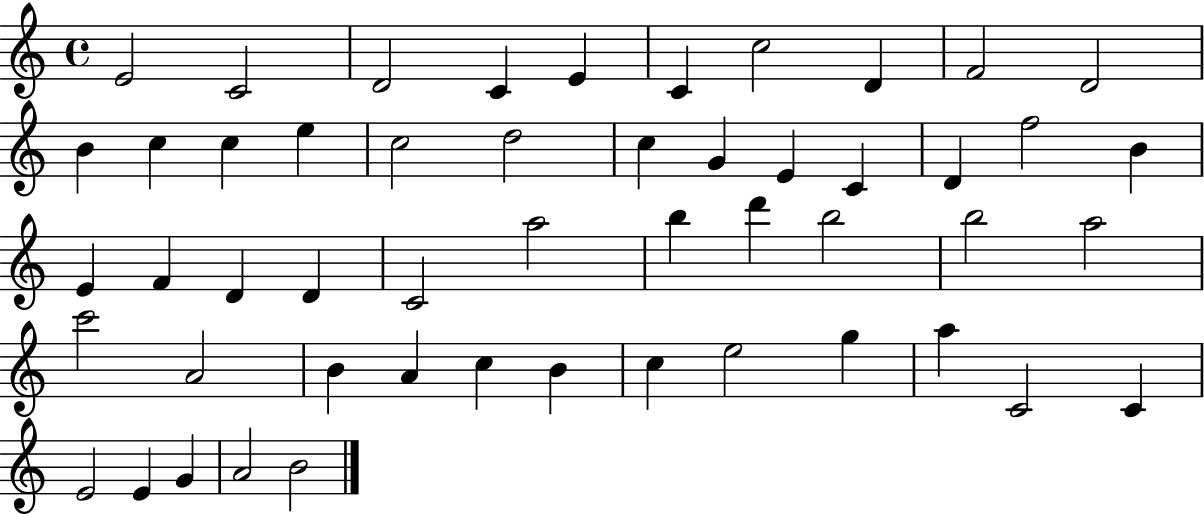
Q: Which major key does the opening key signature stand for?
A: C major